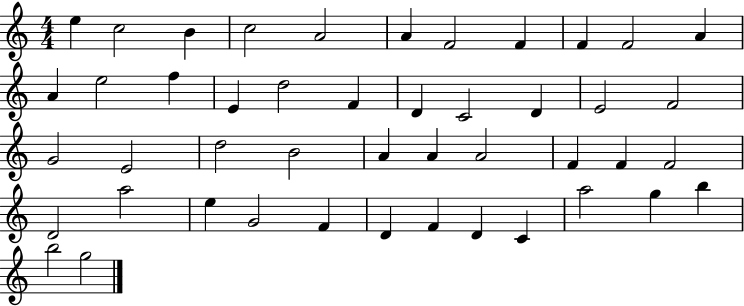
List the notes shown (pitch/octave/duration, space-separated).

E5/q C5/h B4/q C5/h A4/h A4/q F4/h F4/q F4/q F4/h A4/q A4/q E5/h F5/q E4/q D5/h F4/q D4/q C4/h D4/q E4/h F4/h G4/h E4/h D5/h B4/h A4/q A4/q A4/h F4/q F4/q F4/h D4/h A5/h E5/q G4/h F4/q D4/q F4/q D4/q C4/q A5/h G5/q B5/q B5/h G5/h